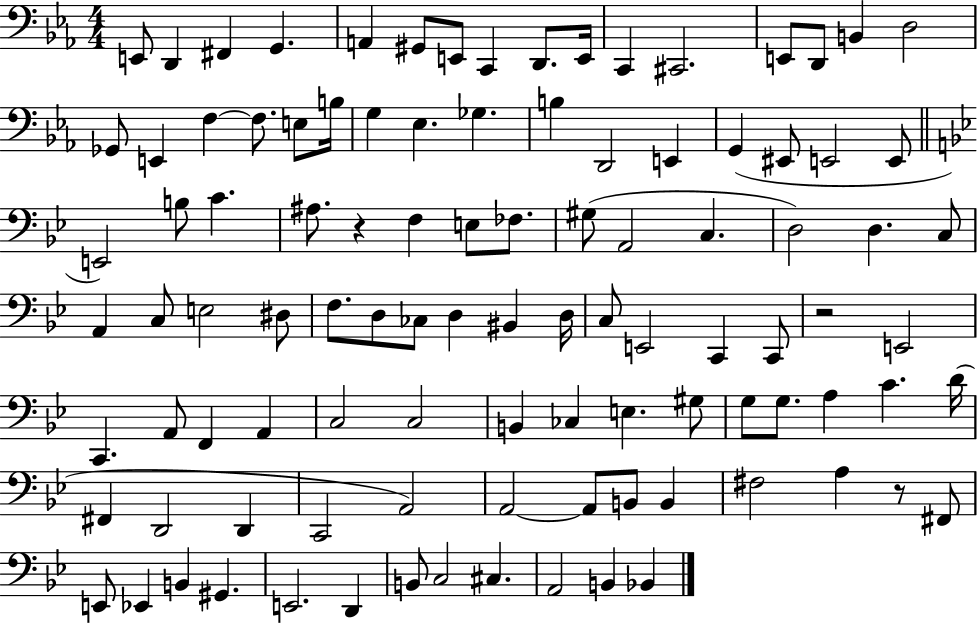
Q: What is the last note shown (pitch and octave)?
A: Bb2